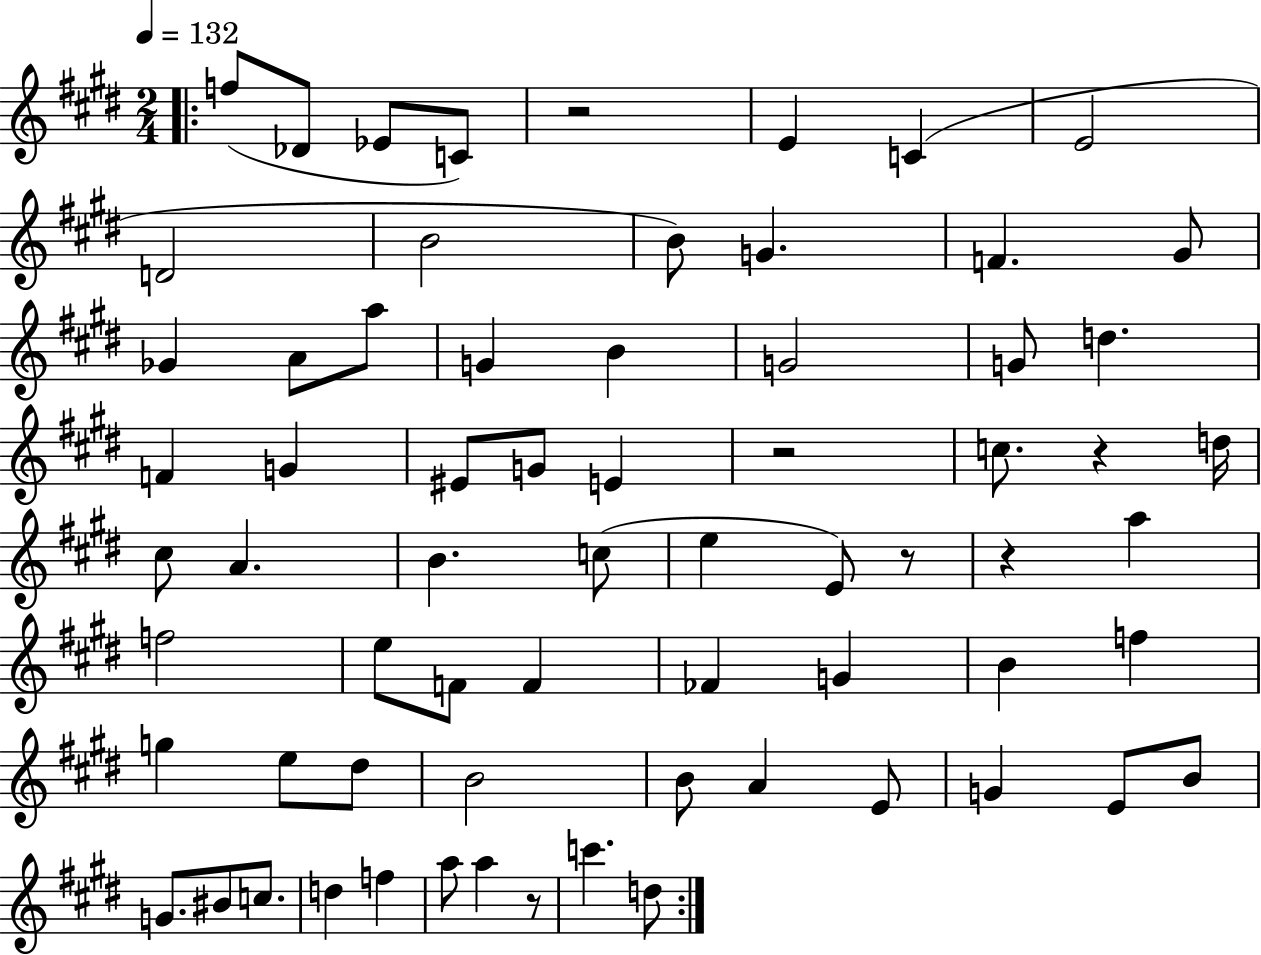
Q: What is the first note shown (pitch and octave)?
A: F5